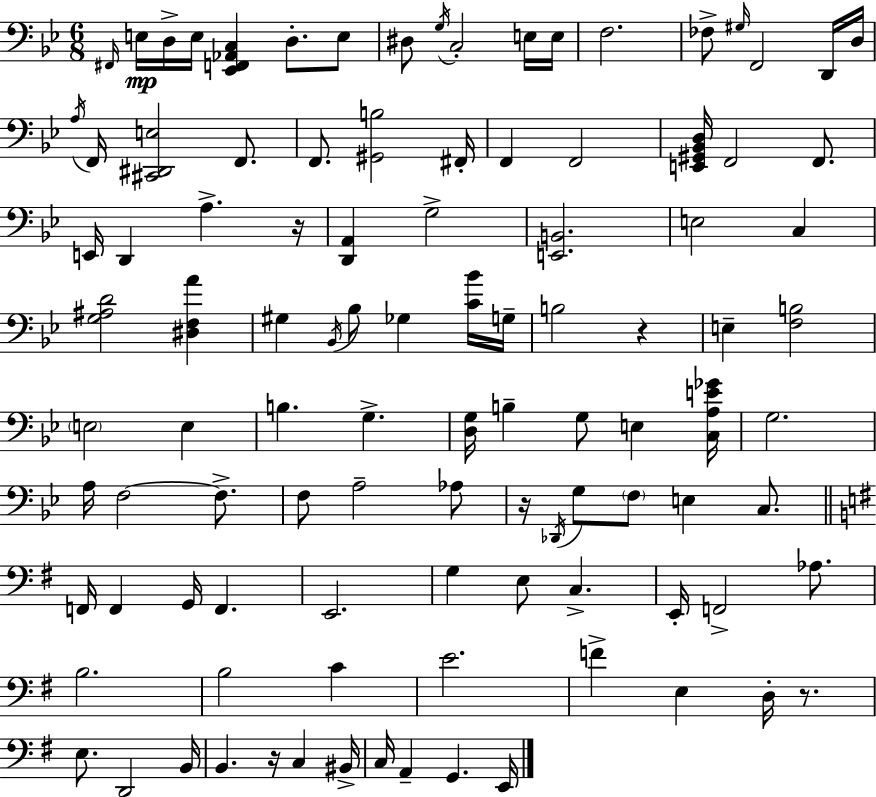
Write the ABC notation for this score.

X:1
T:
M:6/8
L:1/8
K:Bb clef=bass
{^F,,/2} !mp!=E,/2 !accent!D,/2 =E,/2 [_E,,=F,,_A,,C,]2 .D,3/2 =E, | ^D, {/G,/2} .C,4 =E,/2 =E,/2 | F,6 | !accent!_F, {^G,/2} =F,,4 D,,/2 D,/2 |
{/A,/2} F,,/2 [^C,,^D,,=E,]4 F,,3/2 | F,,3/2 [^G,,=B,]4 .^F,,/2 | F,,2 F,,4 | [=E,,^G,,B,,D,]/2 F,,4 F,,3/2 |
=E,,/2 D,,2 !accent!A,3 z/2 | [D,,A,,]2 !accent!G,4 | [=E,,=B,,]6 | =E,4 C,2 |
[G,^A,D]4 [^D,F,=A]2 | ^G,2 {/B,,/2} B, _G,2 [CB]/2 !tenuto!=G,/2 | =B,4 z2 | !tenuto!=E,2 [F,=B,]4 |
=E,4 =E,2 | =B,3 !accent!G,3 | [D,G,]/2 !tenuto!=B,2 G, =E,2 [C,A,=E_G]/2 | G,6 |
A,/2 F,4- !accent!F,3/2 | F, !tenuto!A,4 _A, | z/2 {/_D,,/2} G, F, =E,2 C,3/2 ||
K:G clef=bass
=F,,/2 =F,,2 G,,/2 =F,,3 | E,,6 | G,2 E, !accent!C,3 | .E,,/2 !accent!=F,,4 _A,3/2 |
B,6 | B,4 C2 | E6 | !accent!=F2 E,2 .D,/2 z3/2 |
E,3/2 D,,4 B,,/2 | B,,3 z/2 C,2 !accent!^B,,/2 | C,/2 !tenuto!A,,2 G,,3 E,,/2 |]